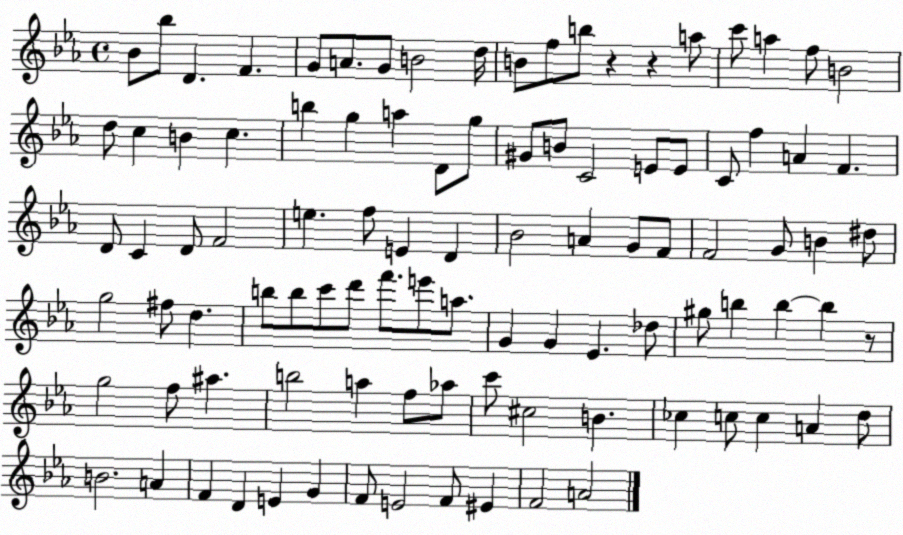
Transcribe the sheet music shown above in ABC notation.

X:1
T:
M:C
L:1/8
K:Eb
B b D3 F3 | G =A3/2 G =B4 d/2 | =B f =b z2 z2 =a | c' =a2 f =B4 |
d c2 =B2 c3 | =b2 g2 =a2 D g | ^G =B C4 =E =E | C f2 =A2 F3 |
D C2 D F4 | =e3 f =E2 D2 | B4 =A2 G F | F4 G =B2 ^d |
g4 ^f d3 | =b =b c' d' f'3/2 =e' =a3/2 | G2 G2 E3 _d | ^g =b2 =b2- =b2 z |
g4 f ^a3 | =b4 =a2 f _a | c' ^c4 =B3 | _c2 =c =c2 =A2 d |
=B6 =A2 | F2 D2 =E2 G2 | F =E4 F ^E2 | F4 =A4 |]